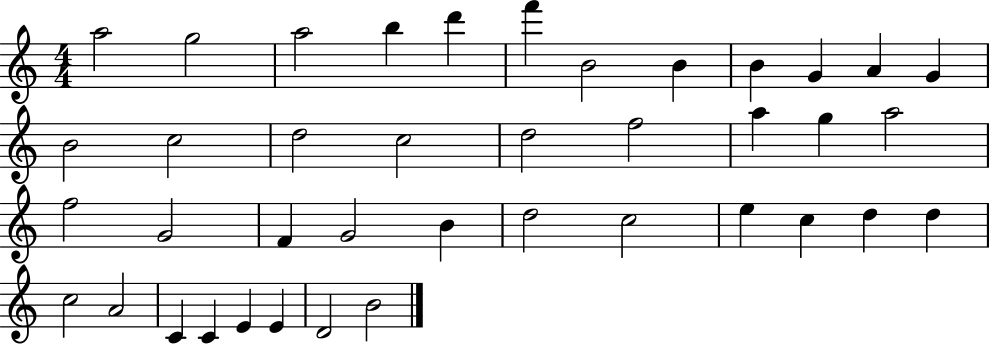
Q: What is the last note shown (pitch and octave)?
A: B4